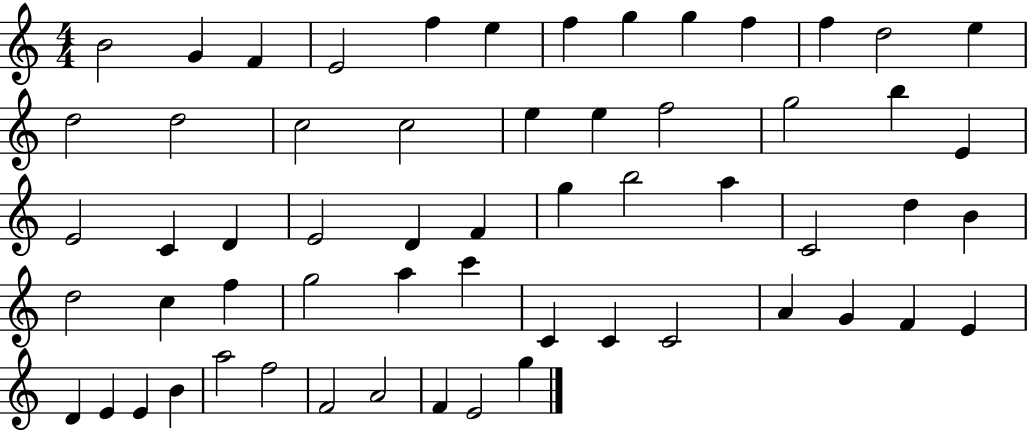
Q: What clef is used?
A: treble